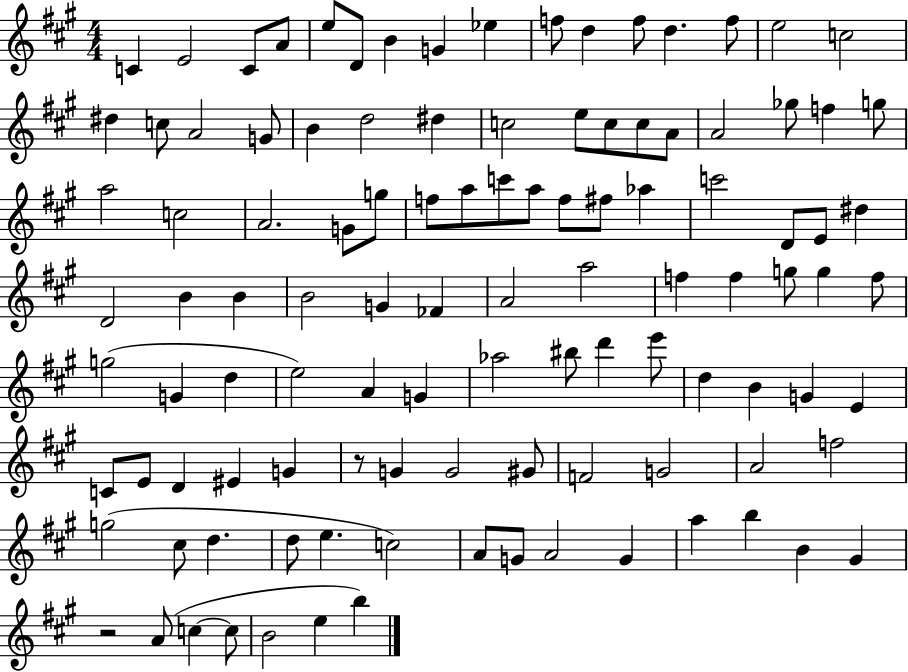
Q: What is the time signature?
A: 4/4